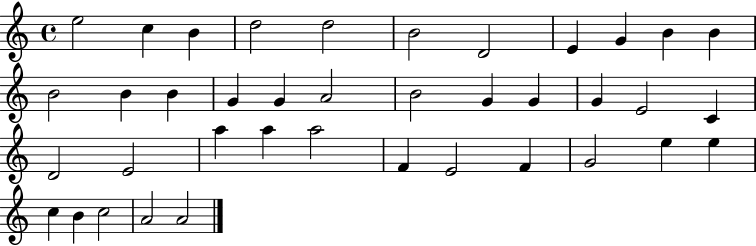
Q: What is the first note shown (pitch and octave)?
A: E5